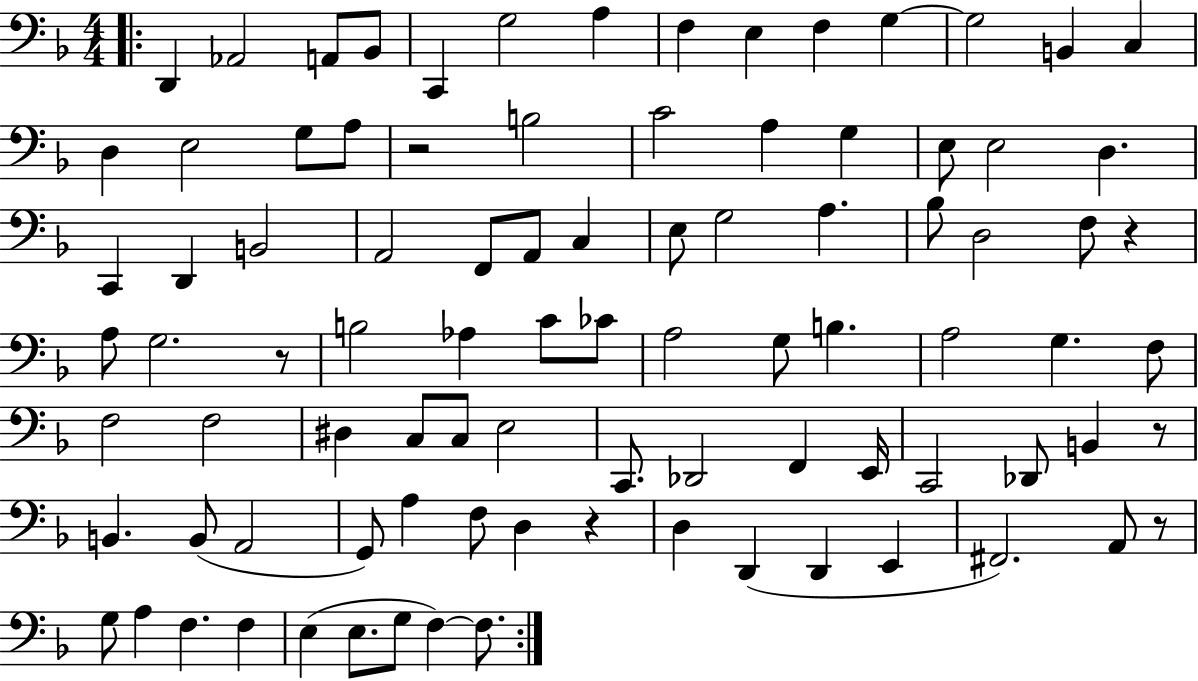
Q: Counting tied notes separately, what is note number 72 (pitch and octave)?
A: D2